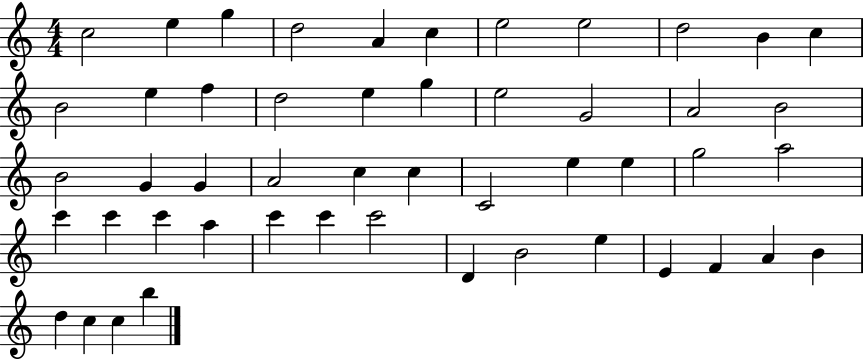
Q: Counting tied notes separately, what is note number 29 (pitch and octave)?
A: E5